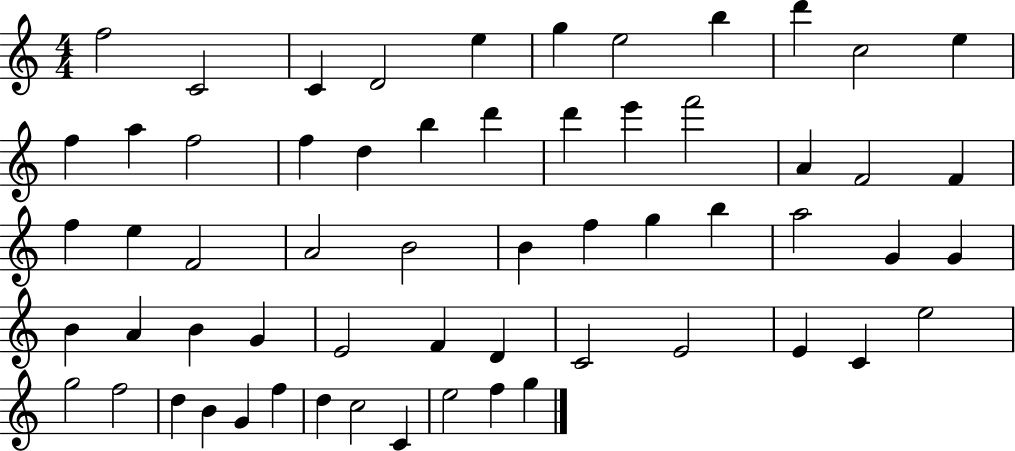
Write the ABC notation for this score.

X:1
T:
M:4/4
L:1/8
K:C
f4 C4 | C2 D4 e2 | g2 e4 b2 | d'2 c4 e2 |
f2 a2 f4 | f2 d2 b2 d'2 | d'2 e'2 f'4 | A2 F4 F2 |
f2 e2 F4 | A4 B4 | B2 f2 g2 b2 | a4 G2 G2 |
B2 A2 B2 G2 | E4 F2 D2 | C4 E4 | E2 C2 e4 |
g4 f4 | d2 B2 G2 f2 | d2 c4 C2 | e4 f2 g2 |]